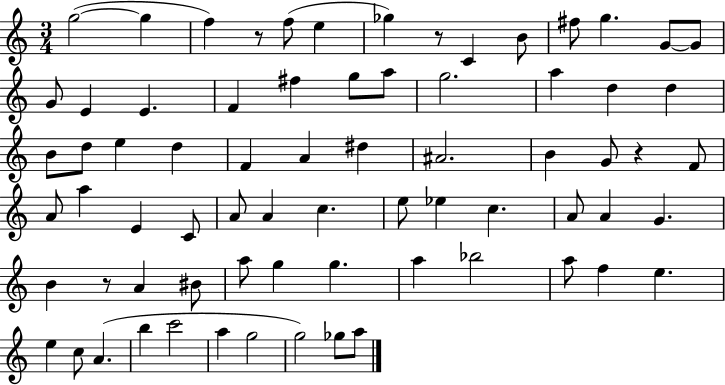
G5/h G5/q F5/q R/e F5/e E5/q Gb5/q R/e C4/q B4/e F#5/e G5/q. G4/e G4/e G4/e E4/q E4/q. F4/q F#5/q G5/e A5/e G5/h. A5/q D5/q D5/q B4/e D5/e E5/q D5/q F4/q A4/q D#5/q A#4/h. B4/q G4/e R/q F4/e A4/e A5/q E4/q C4/e A4/e A4/q C5/q. E5/e Eb5/q C5/q. A4/e A4/q G4/q. B4/q R/e A4/q B#4/e A5/e G5/q G5/q. A5/q Bb5/h A5/e F5/q E5/q. E5/q C5/e A4/q. B5/q C6/h A5/q G5/h G5/h Gb5/e A5/e